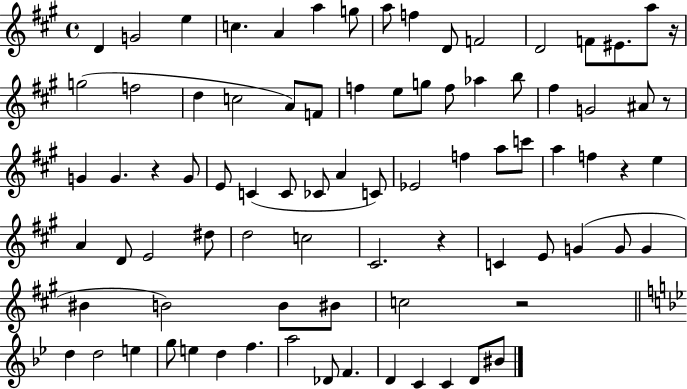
D4/q G4/h E5/q C5/q. A4/q A5/q G5/e A5/e F5/q D4/e F4/h D4/h F4/e E#4/e. A5/e R/s G5/h F5/h D5/q C5/h A4/e F4/e F5/q E5/e G5/e F5/e Ab5/q B5/e F#5/q G4/h A#4/e R/e G4/q G4/q. R/q G4/e E4/e C4/q C4/e Cb4/e A4/q C4/e Eb4/h F5/q A5/e C6/e A5/q F5/q R/q E5/q A4/q D4/e E4/h D#5/e D5/h C5/h C#4/h. R/q C4/q E4/e G4/q G4/e G4/q B#4/q B4/h B4/e B#4/e C5/h R/h D5/q D5/h E5/q G5/e E5/q D5/q F5/q. A5/h Db4/e F4/q. D4/q C4/q C4/q D4/e B#4/e